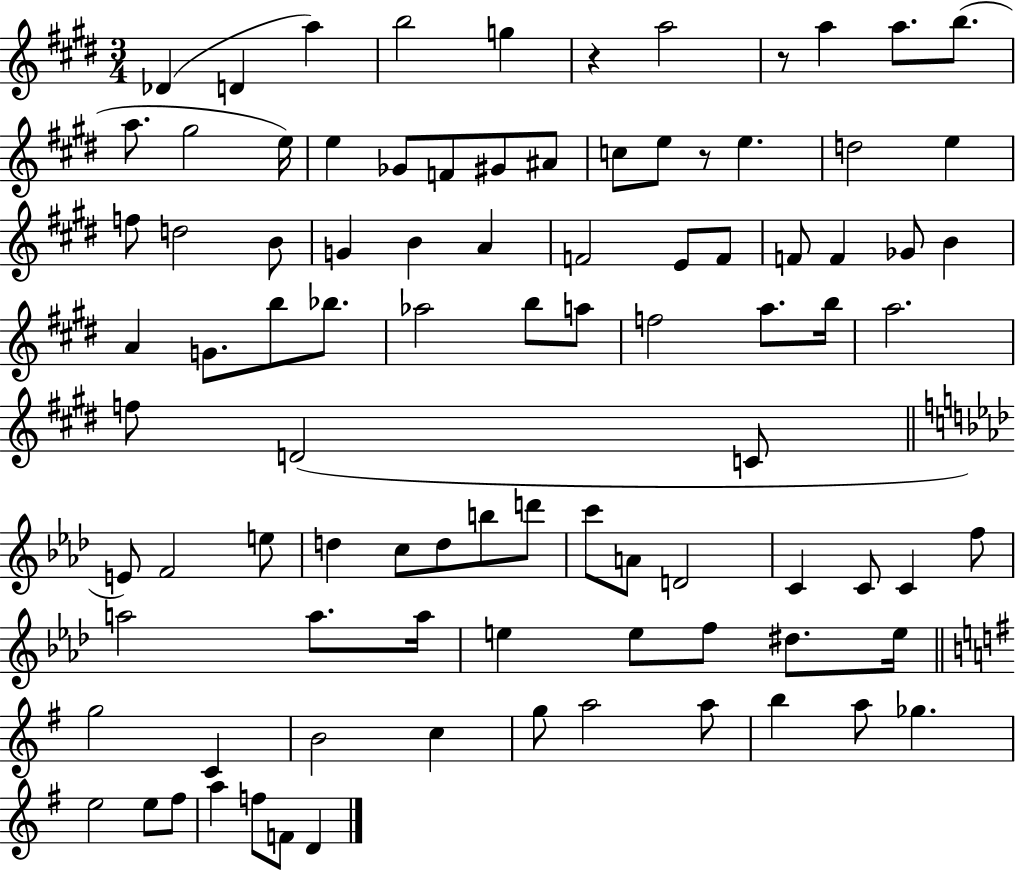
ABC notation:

X:1
T:
M:3/4
L:1/8
K:E
(_D2 =D2 a2) | b4 =g2 | z2 a4 | z a2 a3/2 (b3/2 |
a3/2 g4 e/2) | e2 _G =F ^G ^A | =c e z e3 | =d4 e2 |
=f =d4 B | =G2 B2 A2 | =F4 E =F | =F =F2 _G B2 |
A2 =G3/2 b _b3/2 | _a4 b =a | =f4 a3/2 b/2 | a6 |
=f (=D4 =C ||
K:Fm
=E) F4 =e | =d2 c =d =b =d' | c' =A =D4 | C2 C C2 f |
=a4 =a3/2 =a/2 | =e2 =e f ^d3/2 =e/2 ||
K:G
g4 C2 | B4 c2 | g a4 a | b2 a _g3 |
e4 e f | a2 =f =F D2 |]